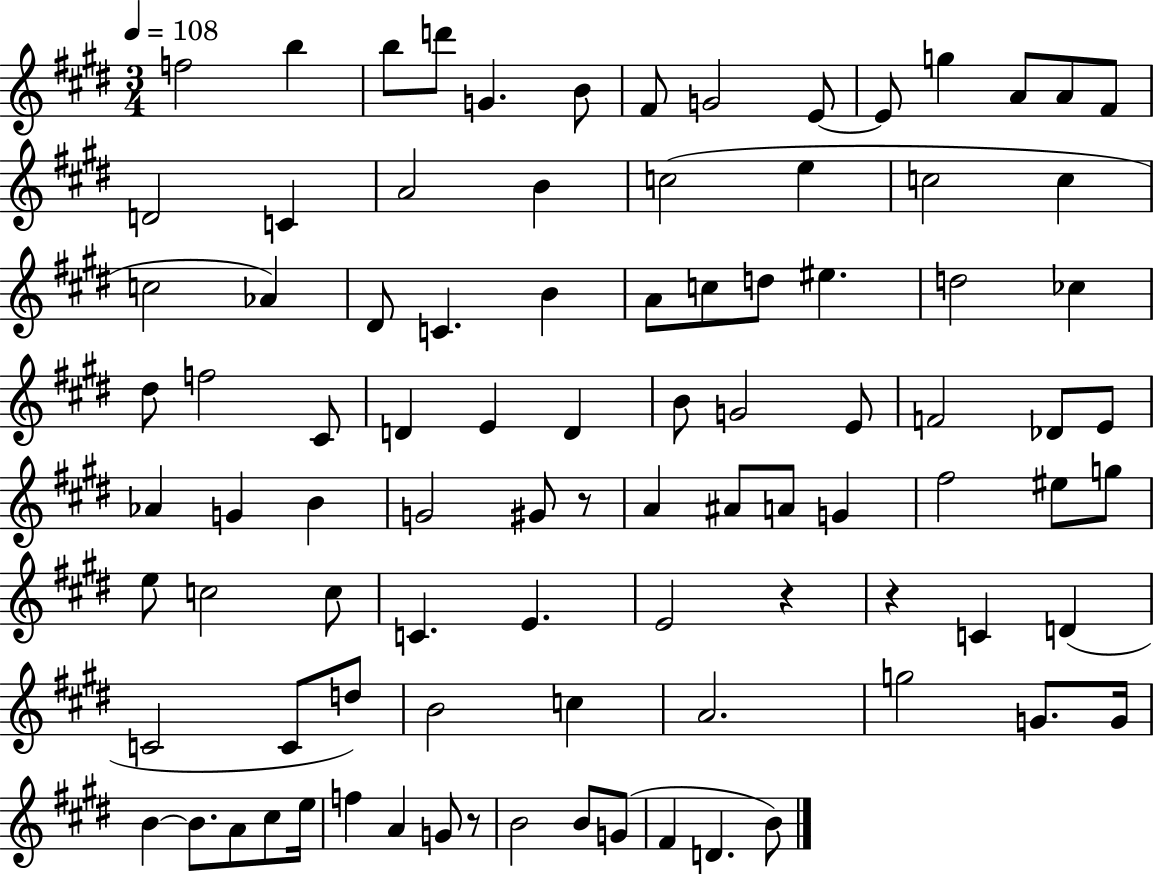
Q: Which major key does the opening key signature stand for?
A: E major